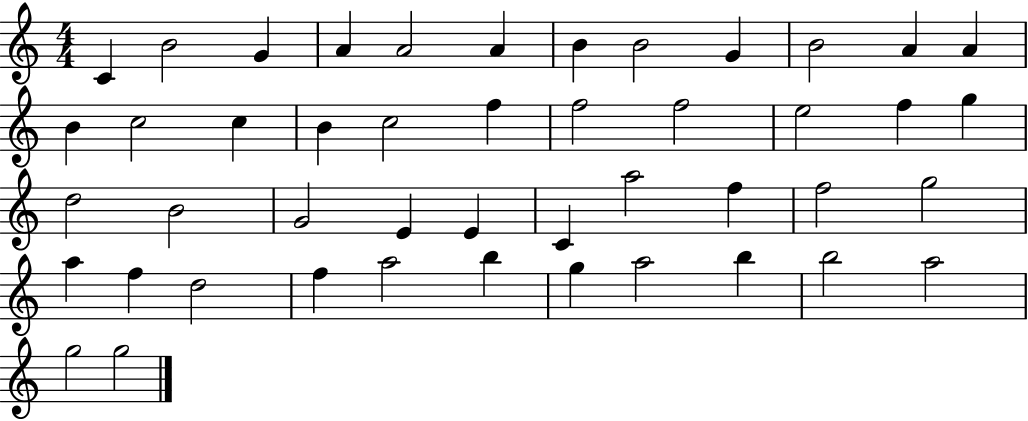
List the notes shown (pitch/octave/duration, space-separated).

C4/q B4/h G4/q A4/q A4/h A4/q B4/q B4/h G4/q B4/h A4/q A4/q B4/q C5/h C5/q B4/q C5/h F5/q F5/h F5/h E5/h F5/q G5/q D5/h B4/h G4/h E4/q E4/q C4/q A5/h F5/q F5/h G5/h A5/q F5/q D5/h F5/q A5/h B5/q G5/q A5/h B5/q B5/h A5/h G5/h G5/h